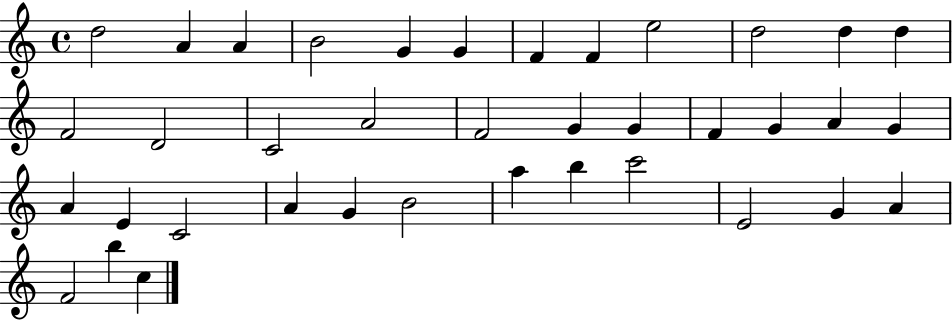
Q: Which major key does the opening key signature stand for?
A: C major